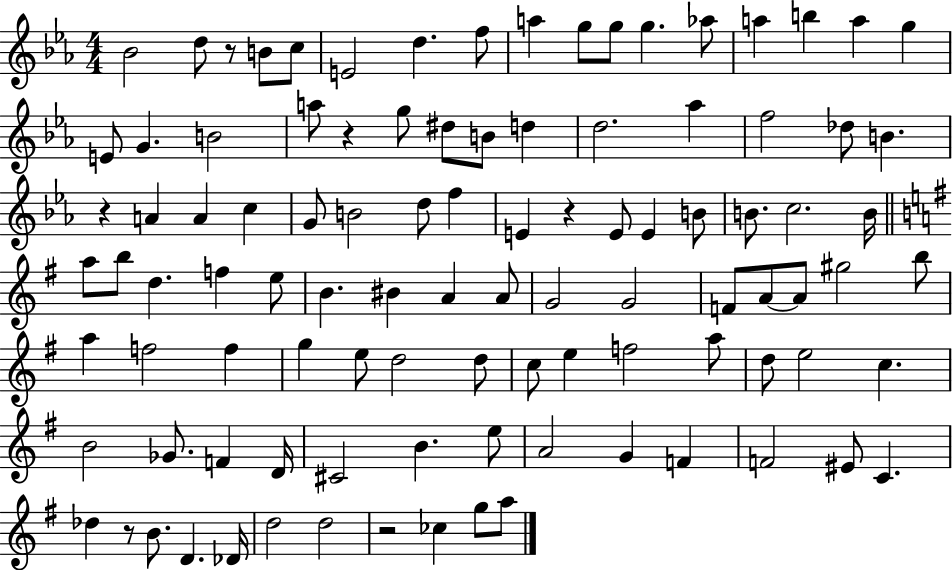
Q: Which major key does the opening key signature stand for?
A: Eb major